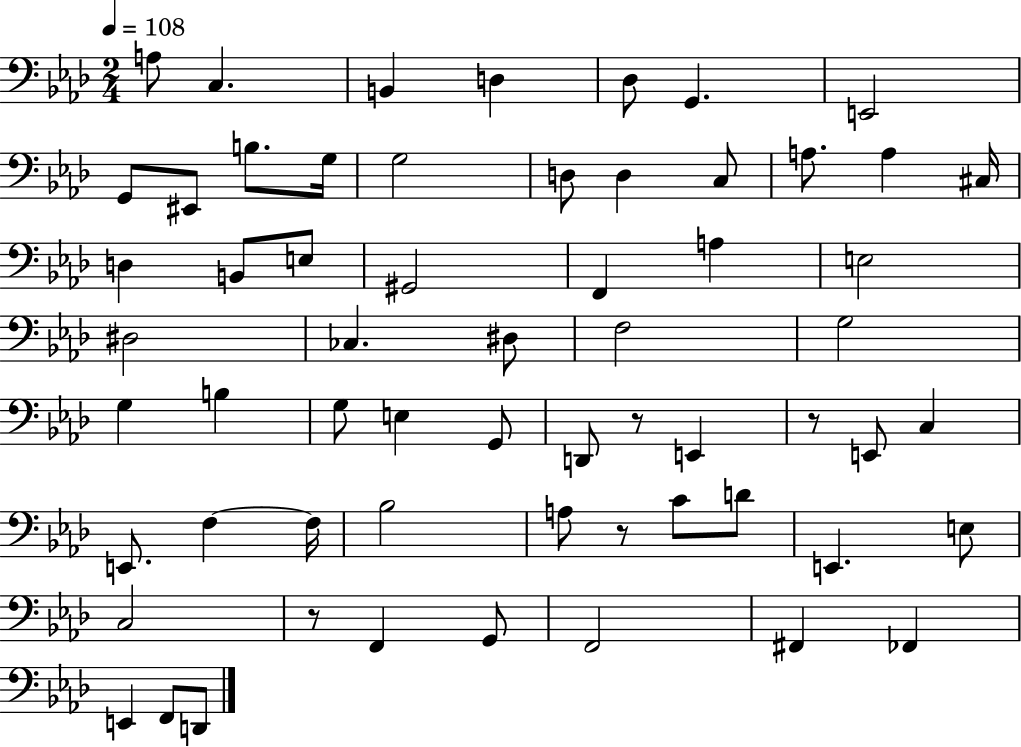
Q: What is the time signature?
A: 2/4